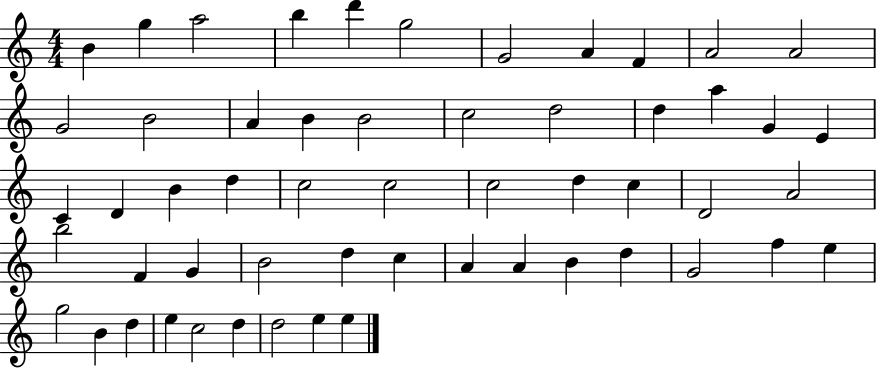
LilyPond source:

{
  \clef treble
  \numericTimeSignature
  \time 4/4
  \key c \major
  b'4 g''4 a''2 | b''4 d'''4 g''2 | g'2 a'4 f'4 | a'2 a'2 | \break g'2 b'2 | a'4 b'4 b'2 | c''2 d''2 | d''4 a''4 g'4 e'4 | \break c'4 d'4 b'4 d''4 | c''2 c''2 | c''2 d''4 c''4 | d'2 a'2 | \break b''2 f'4 g'4 | b'2 d''4 c''4 | a'4 a'4 b'4 d''4 | g'2 f''4 e''4 | \break g''2 b'4 d''4 | e''4 c''2 d''4 | d''2 e''4 e''4 | \bar "|."
}